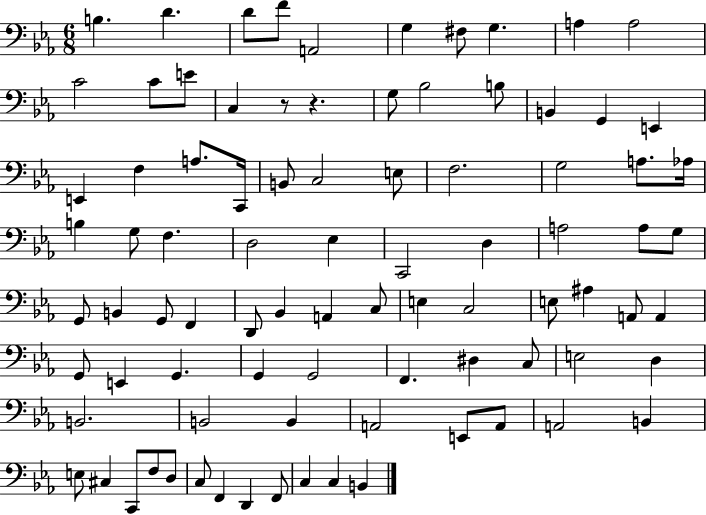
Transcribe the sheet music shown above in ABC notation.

X:1
T:
M:6/8
L:1/8
K:Eb clef=bass
=B,3 D3 | D F =A,,4 | G,2 ^F, G,3 | =A,2 =A,4 |
C4 C =E | C,2 z z3 | G, B,4 =B, | =B,,2 G,,2 =E,,2 |
=E,,2 F,2 =A,3/2 C,,/2 | =B,, C,4 =E, | F,6 | G,4 =A,3/2 _A,/2 |
=B,2 G, F,3 | D,4 E,2 | C,,4 D,2 | =A,4 =A, G, |
G,, =B,,2 G,, F,,2 | D,, B,,2 =A,,2 C, | =E,2 C,4 | =E, ^A,2 =A,, =A,,2 |
G,, =E,,2 G,,3 | G,,2 G,,4 | F,,3 ^D,2 C, | =E,4 D,2 |
=B,,6 | =B,,4 =B,,2 | =A,,4 =E,, =A,, | =A,,4 =B,,2 |
=E, ^C,2 =C,, F, D, | C, F,,2 D,,2 F,, | C,2 C,2 =B,,2 |]